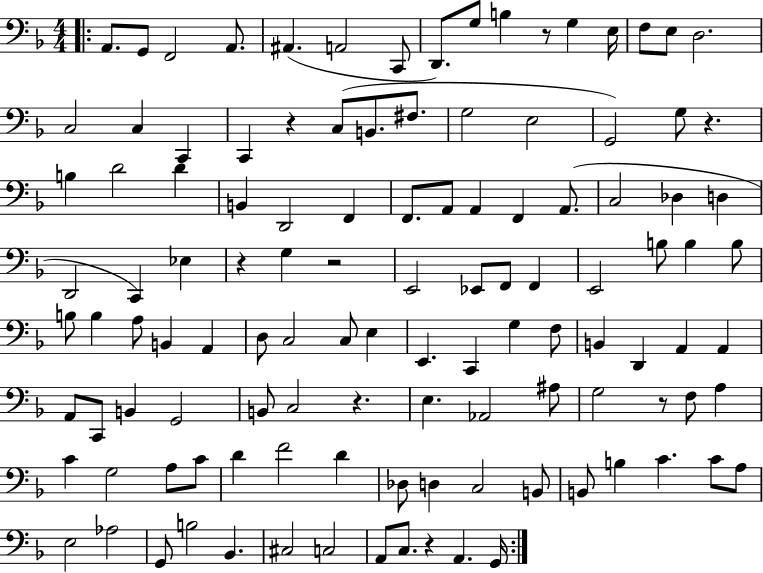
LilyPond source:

{
  \clef bass
  \numericTimeSignature
  \time 4/4
  \key f \major
  \repeat volta 2 { \bar ".|:" a,8. g,8 f,2 a,8. | ais,4.( a,2 c,8 | d,8.) g8 b4 r8 g4 e16 | f8 e8 d2. | \break c2 c4 c,4 | c,4 r4 c8( b,8. fis8. | g2 e2 | g,2) g8 r4. | \break b4 d'2 d'4 | b,4 d,2 f,4 | f,8. a,8 a,4 f,4 a,8.( | c2 des4 d4 | \break d,2 c,4) ees4 | r4 g4 r2 | e,2 ees,8 f,8 f,4 | e,2 b8 b4 b8 | \break b8 b4 a8 b,4 a,4 | d8 c2 c8 e4 | e,4. c,4 g4 f8 | b,4 d,4 a,4 a,4 | \break a,8 c,8 b,4 g,2 | b,8 c2 r4. | e4. aes,2 ais8 | g2 r8 f8 a4 | \break c'4 g2 a8 c'8 | d'4 f'2 d'4 | des8 d4 c2 b,8 | b,8 b4 c'4. c'8 a8 | \break e2 aes2 | g,8 b2 bes,4. | cis2 c2 | a,8 c8. r4 a,4. g,16 | \break }
}